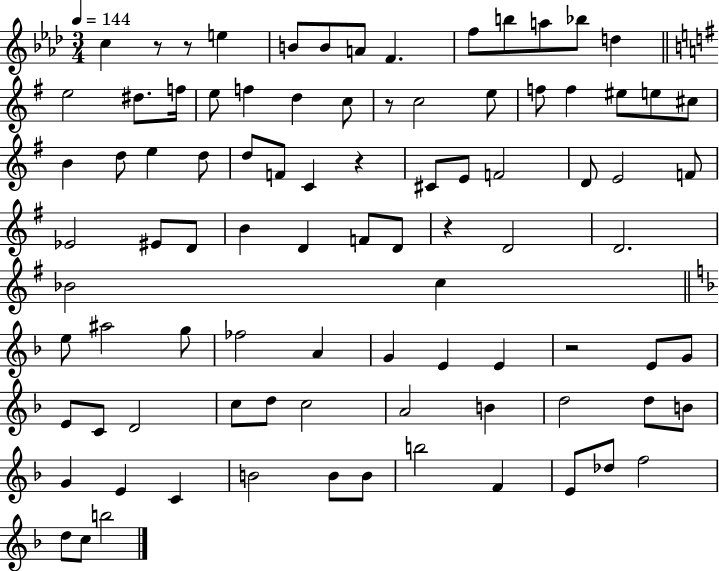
{
  \clef treble
  \numericTimeSignature
  \time 3/4
  \key aes \major
  \tempo 4 = 144
  c''4 r8 r8 e''4 | b'8 b'8 a'8 f'4. | f''8 b''8 a''8 bes''8 d''4 | \bar "||" \break \key e \minor e''2 dis''8. f''16 | e''8 f''4 d''4 c''8 | r8 c''2 e''8 | f''8 f''4 eis''8 e''8 cis''8 | \break b'4 d''8 e''4 d''8 | d''8 f'8 c'4 r4 | cis'8 e'8 f'2 | d'8 e'2 f'8 | \break ees'2 eis'8 d'8 | b'4 d'4 f'8 d'8 | r4 d'2 | d'2. | \break bes'2 c''4 | \bar "||" \break \key f \major e''8 ais''2 g''8 | fes''2 a'4 | g'4 e'4 e'4 | r2 e'8 g'8 | \break e'8 c'8 d'2 | c''8 d''8 c''2 | a'2 b'4 | d''2 d''8 b'8 | \break g'4 e'4 c'4 | b'2 b'8 b'8 | b''2 f'4 | e'8 des''8 f''2 | \break d''8 c''8 b''2 | \bar "|."
}